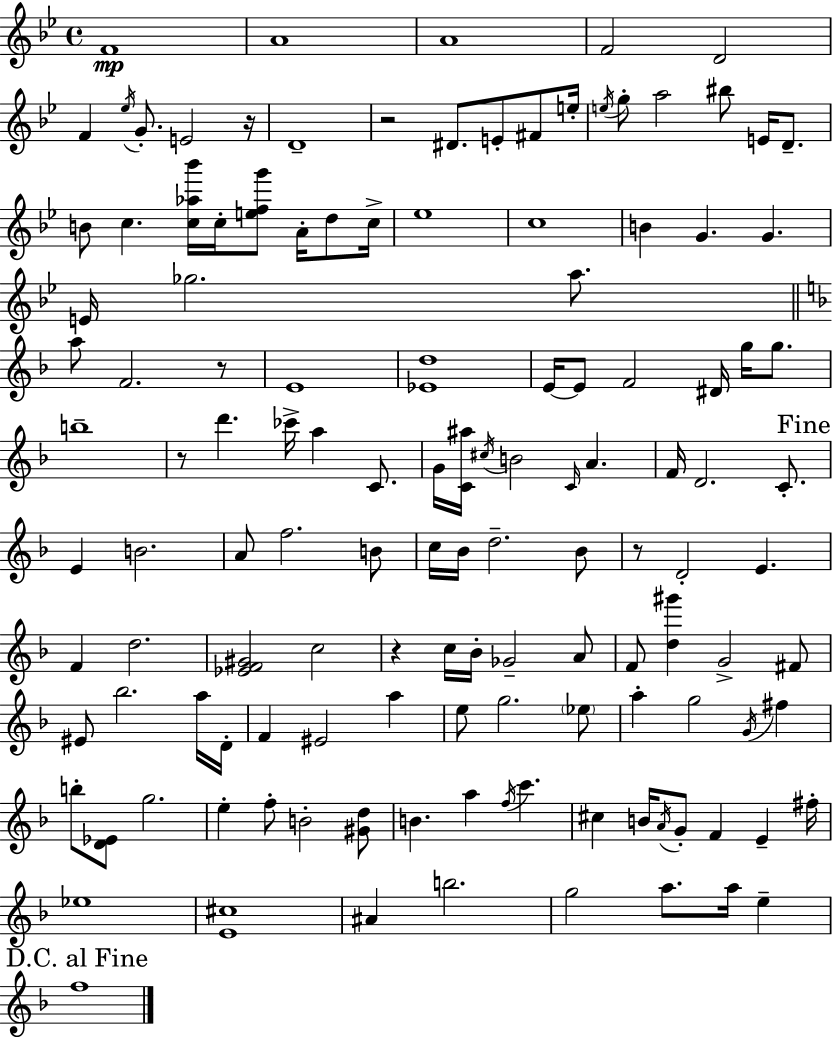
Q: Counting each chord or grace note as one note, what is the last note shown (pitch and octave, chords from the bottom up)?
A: F5